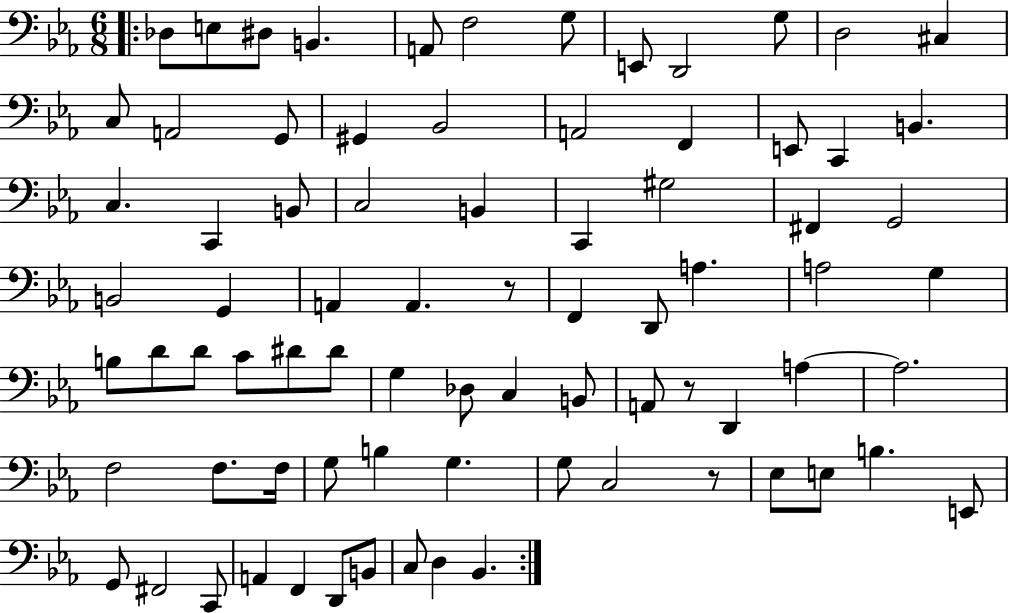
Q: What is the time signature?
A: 6/8